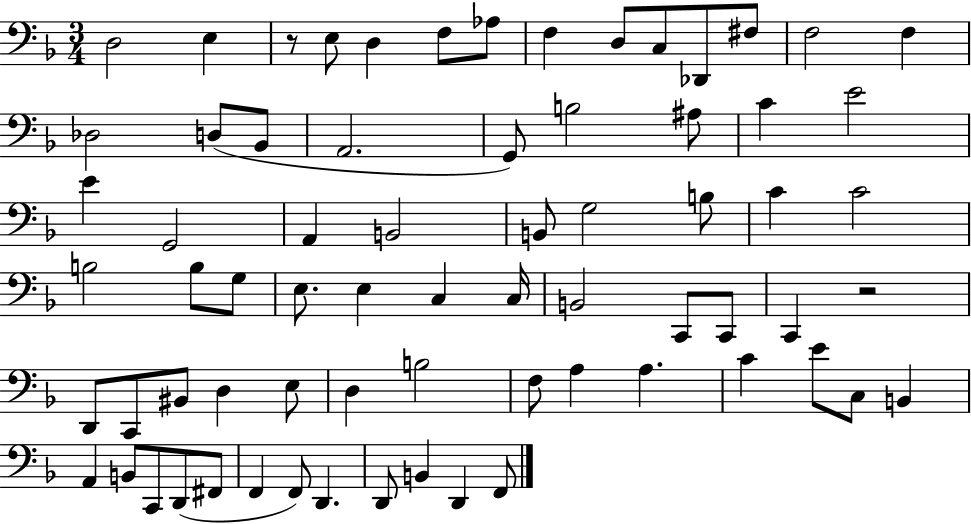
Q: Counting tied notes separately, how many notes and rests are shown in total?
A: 70